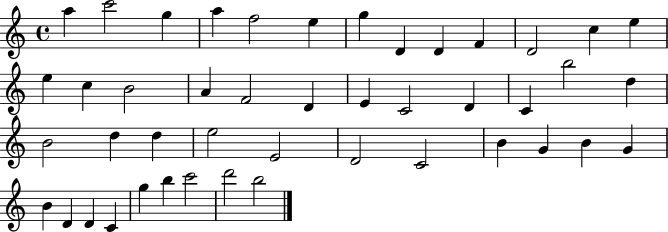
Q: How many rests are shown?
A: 0